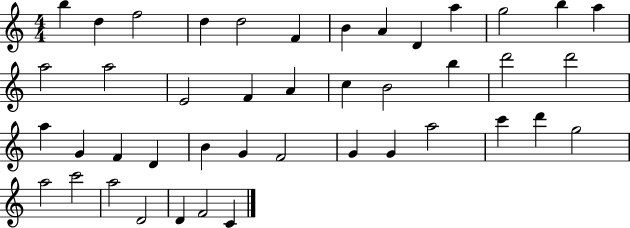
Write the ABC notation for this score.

X:1
T:
M:4/4
L:1/8
K:C
b2 d2 f4 | d2 d4 F2 | B2 A2 D2 a2 | g4 b2 a2 |
a4 a4 | E4 F2 A2 | c2 B4 b2 | d'4 d'4 |
a2 G2 F2 D2 | B2 G2 F4 | G2 G2 a4 | c'2 d'2 g4 |
a4 c'4 | a4 D4 | D2 F4 C2 |]